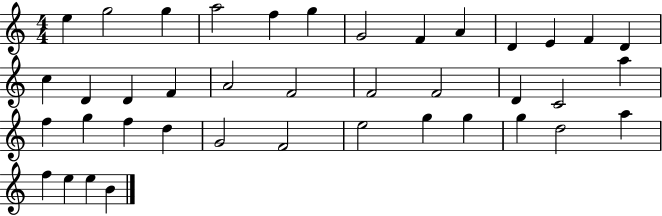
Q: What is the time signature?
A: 4/4